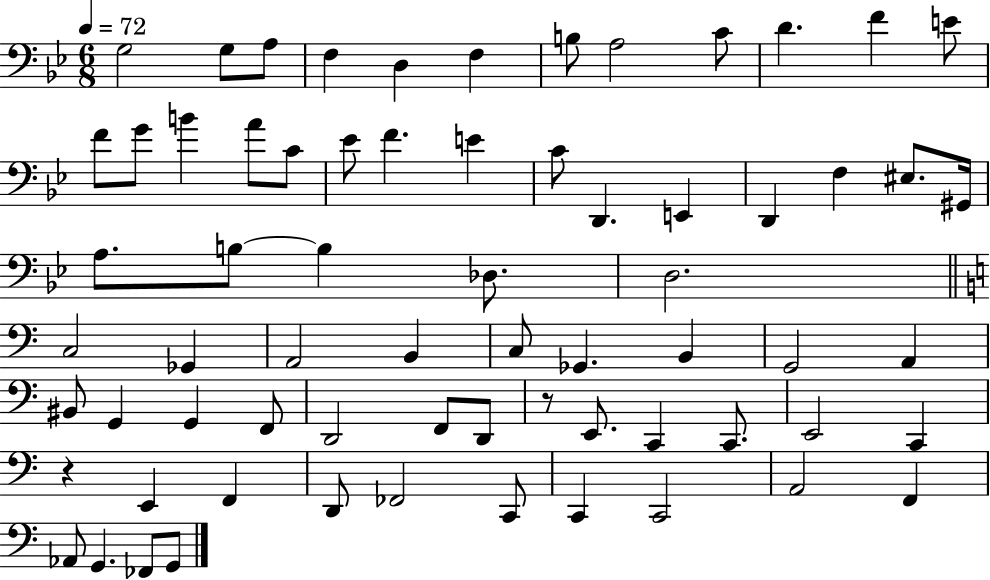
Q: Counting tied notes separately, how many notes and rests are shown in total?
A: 68